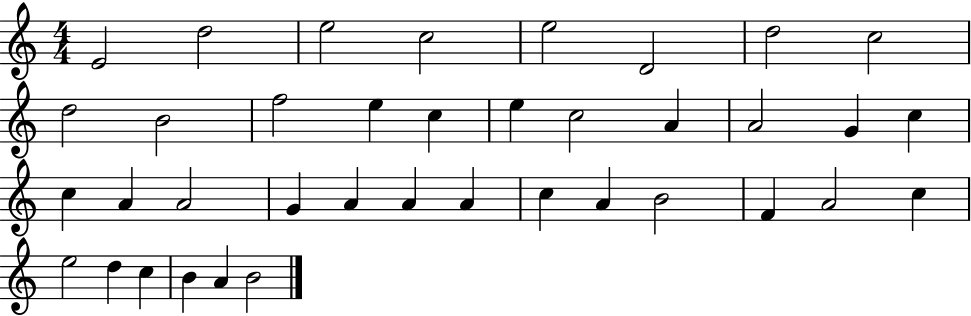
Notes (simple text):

E4/h D5/h E5/h C5/h E5/h D4/h D5/h C5/h D5/h B4/h F5/h E5/q C5/q E5/q C5/h A4/q A4/h G4/q C5/q C5/q A4/q A4/h G4/q A4/q A4/q A4/q C5/q A4/q B4/h F4/q A4/h C5/q E5/h D5/q C5/q B4/q A4/q B4/h